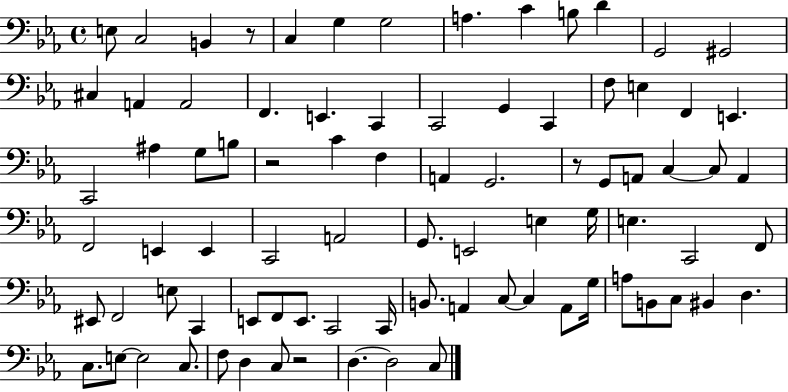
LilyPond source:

{
  \clef bass
  \time 4/4
  \defaultTimeSignature
  \key ees \major
  e8 c2 b,4 r8 | c4 g4 g2 | a4. c'4 b8 d'4 | g,2 gis,2 | \break cis4 a,4 a,2 | f,4. e,4. c,4 | c,2 g,4 c,4 | f8 e4 f,4 e,4. | \break c,2 ais4 g8 b8 | r2 c'4 f4 | a,4 g,2. | r8 g,8 a,8 c4~ c8 a,4 | \break f,2 e,4 e,4 | c,2 a,2 | g,8. e,2 e4 g16 | e4. c,2 f,8 | \break eis,8 f,2 e8 c,4 | e,8 f,8 e,8. c,2 c,16 | b,8. a,4 c8~ c4 a,8 g16 | a8 b,8 c8 bis,4 d4. | \break c8. e8~ e2 c8. | f8 d4 c8 r2 | d4.~ d2 c8 | \bar "|."
}